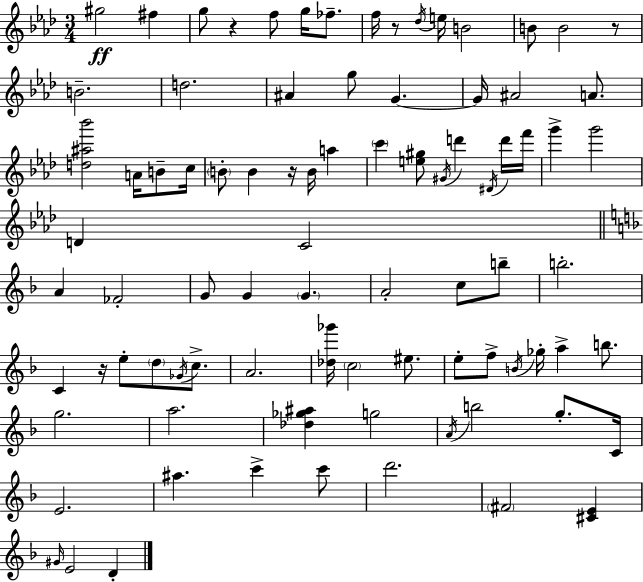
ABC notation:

X:1
T:
M:3/4
L:1/8
K:Ab
!ff!^g4 ^f2 | g z2 f g/2 !tenuto!_f3/2 | f/2 z {/d/2} =e/2 =B4 | =B =B4 z |
!tenuto!=B6 | =d6 | ^A2 g G3- | G/2 ^A4 =A3/2 |
[=d^ab']4 =A/2 !tenuto!=B c/2 | .=B =B2 z/2 =B/2 =a2 | c'2 [=e^g] {/^G/2} =d'2 {/^D/2} =d'/2 f'/2 | !accent!g'2 g'4 |
=D2 C4 ||
K:F
A2 ._F4 | G G2 G3 | .A4 c !tenuto!=b | .=b6 |
C2 z/2 .e d {/_G/2} !accent!c3/2 | A6 | [_d_g']/2 c4 ^e3/2 | .e !accent!f {/=B/2} ._g/2 !accent!a2 =b3/2 |
g6 | a6 | [_d_g^a]2 =g4 | {/A/2} =b4 .g3/2 C/2 |
E6 | ^a3 !accent!c'2 c' | d'6 | ^F4 [^CE]2 |
{^G/2} E4 .D2 |]